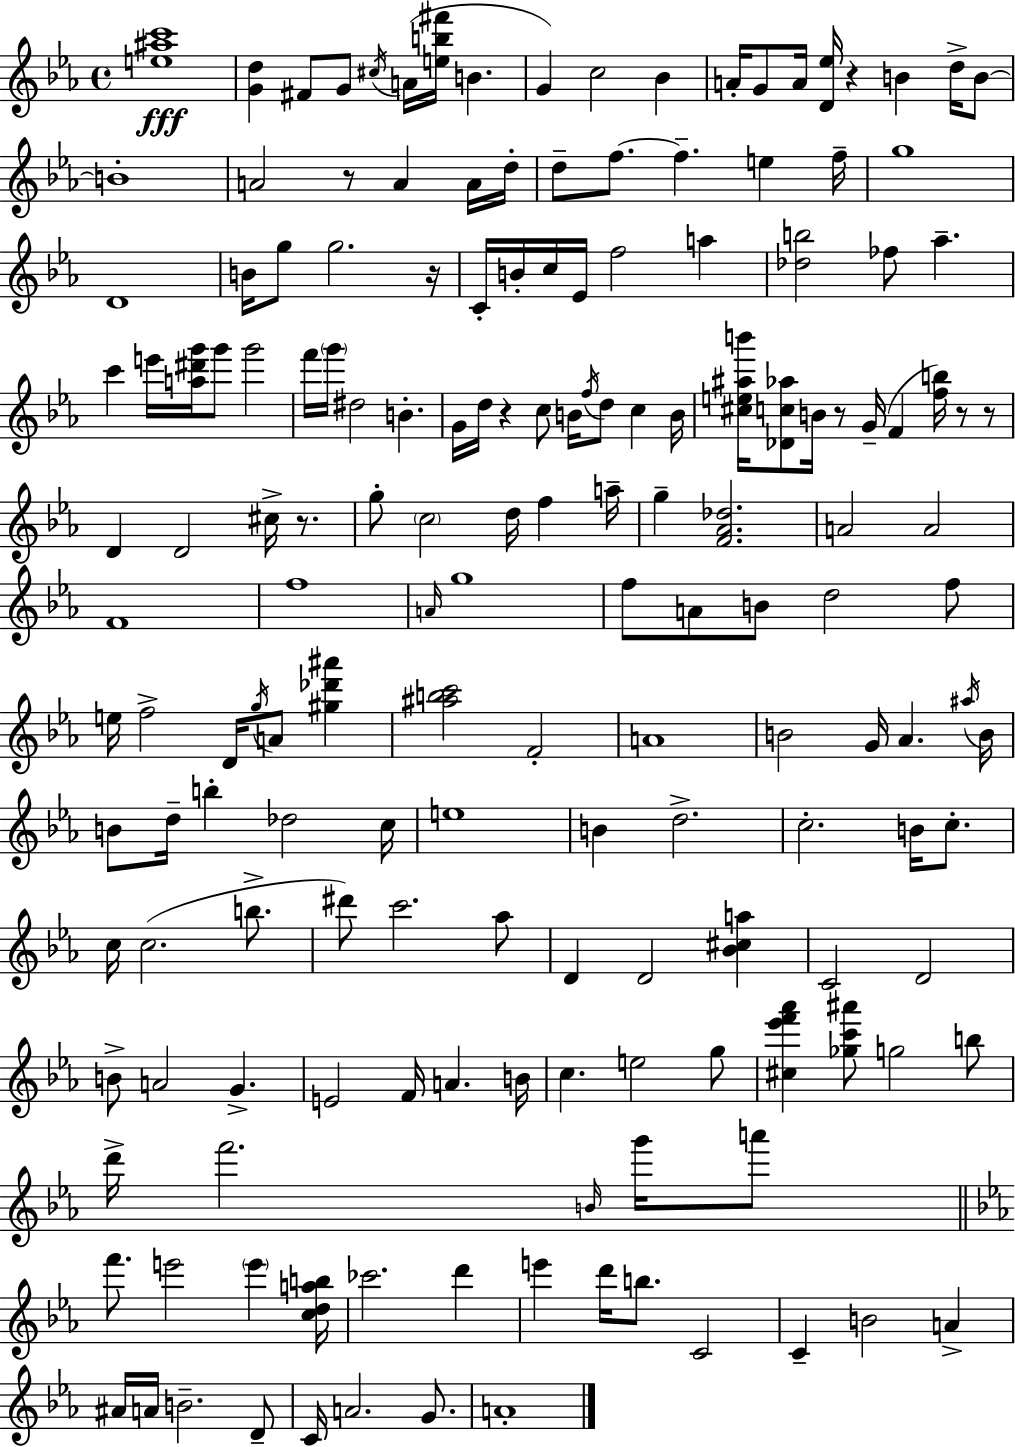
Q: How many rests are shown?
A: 8